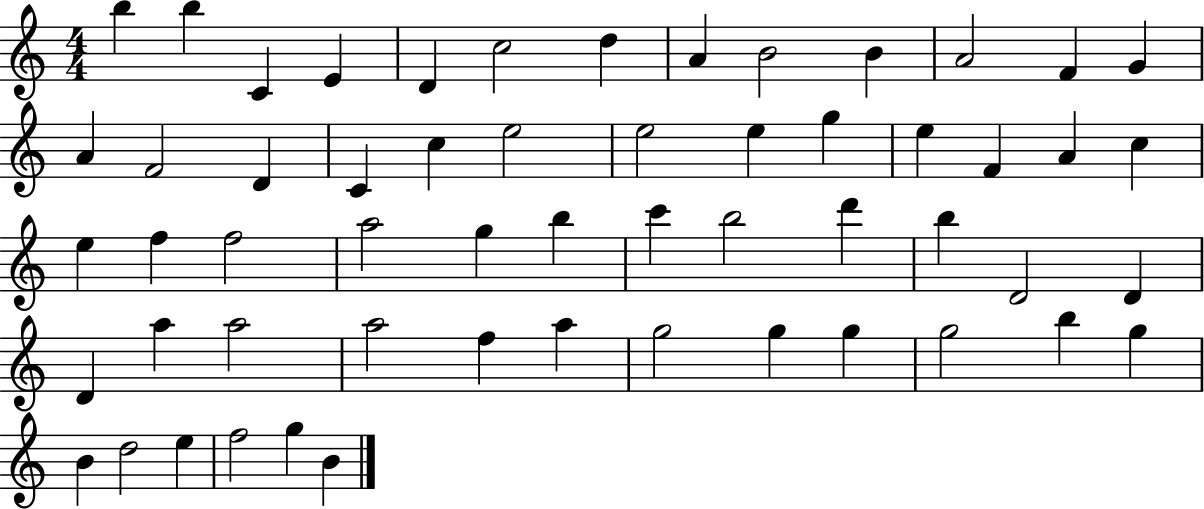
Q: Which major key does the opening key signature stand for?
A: C major